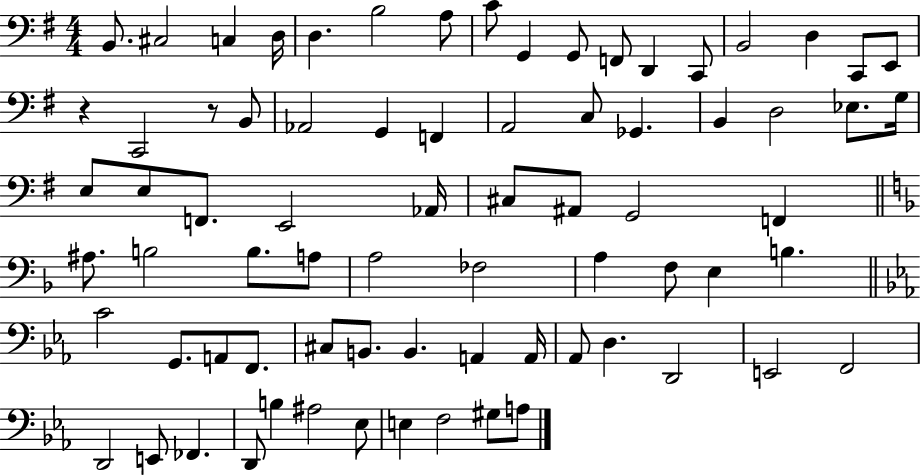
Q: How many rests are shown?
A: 2